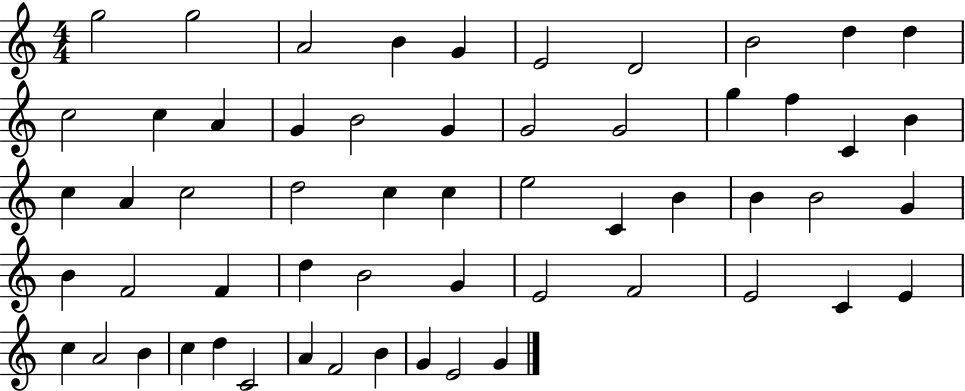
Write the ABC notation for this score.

X:1
T:
M:4/4
L:1/8
K:C
g4 g4 | A4 B2 G2 | E4 D4 | B4 d2 d2 |
c4 c2 A2 | G2 B4 G2 | G4 G4 | g2 f2 C2 B2 |
c2 A2 c4 | d4 c2 c2 | e4 C2 B2 | B2 B4 G2 |
B2 F4 F2 | d2 B4 G2 | E4 F4 | E4 C2 E2 |
c2 A4 B2 | c2 d2 C4 | A2 F4 B2 | G2 E4 G2 |]